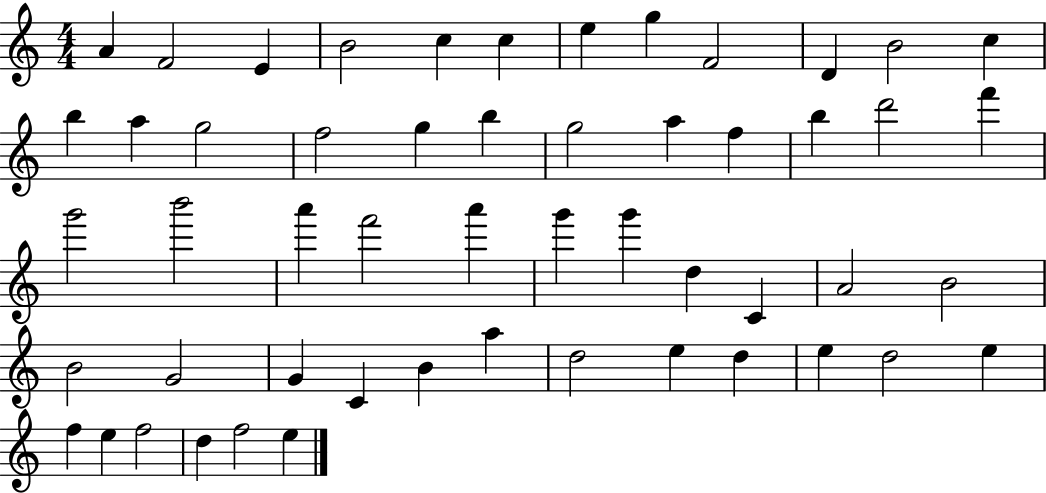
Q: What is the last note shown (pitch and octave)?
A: E5